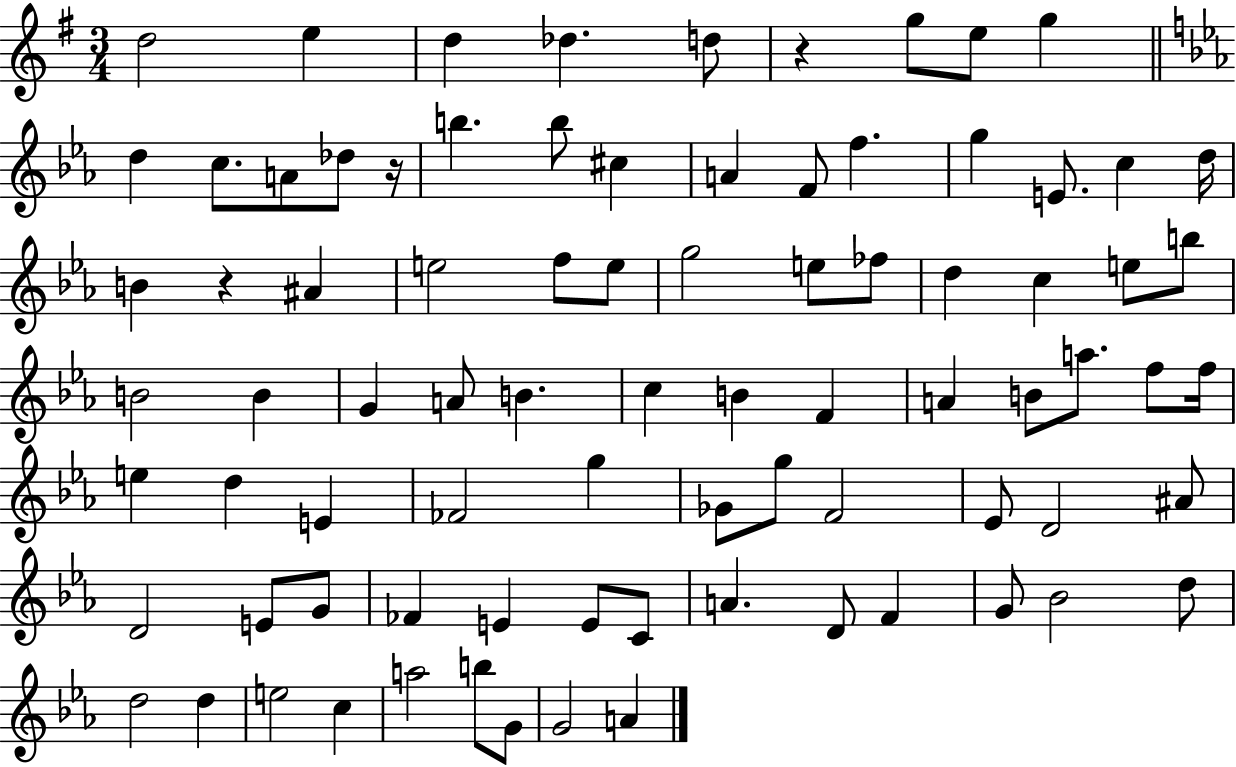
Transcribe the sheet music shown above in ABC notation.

X:1
T:
M:3/4
L:1/8
K:G
d4 e2 | d2 _d3 =d | z2 g e g2 ||
K:Cm
d2 c3/2 =A _d z/2 | =b3 =b ^c2 | =A2 F f3 | g2 =E3/2 c2 d/2 |
=B2 z2 ^A2 | =e4 f =e | g4 =e _f | d2 c2 =e =b |
=B4 =B2 | G2 =A =B3 | c2 =B2 F2 | =A2 =B =a3/2 f f/2 |
=e2 d2 =E2 | _F4 g2 | _G =g F4 | E D4 ^A |
D4 =E G | _F2 =E2 =E C | =A3 D F2 | G B4 d |
d4 d2 | =e4 c2 | =a4 =b G | G4 =A2 |]